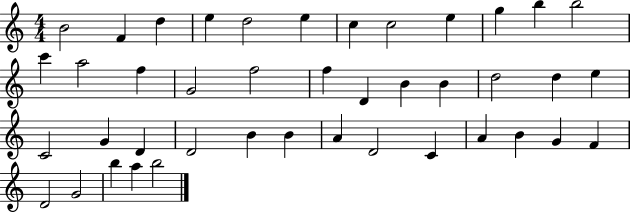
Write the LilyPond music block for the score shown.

{
  \clef treble
  \numericTimeSignature
  \time 4/4
  \key c \major
  b'2 f'4 d''4 | e''4 d''2 e''4 | c''4 c''2 e''4 | g''4 b''4 b''2 | \break c'''4 a''2 f''4 | g'2 f''2 | f''4 d'4 b'4 b'4 | d''2 d''4 e''4 | \break c'2 g'4 d'4 | d'2 b'4 b'4 | a'4 d'2 c'4 | a'4 b'4 g'4 f'4 | \break d'2 g'2 | b''4 a''4 b''2 | \bar "|."
}